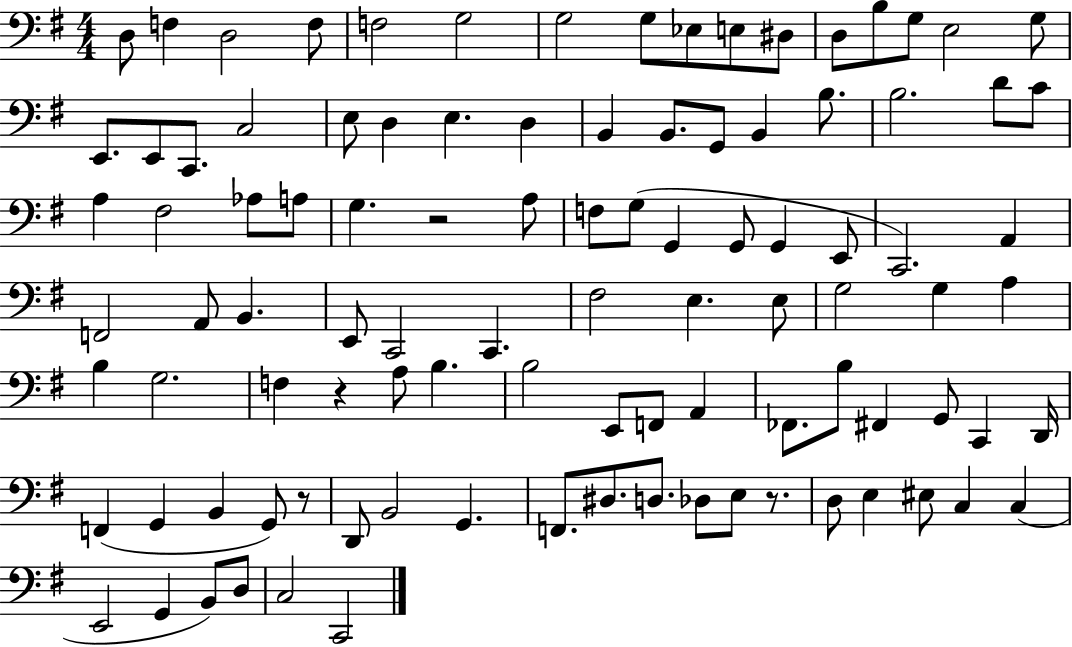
X:1
T:
M:4/4
L:1/8
K:G clef=bass
D, =F,2 D,4 =F, | =F,4 G,4 | G,4 G, _E, =E, ^D, | D, B, G, E,4 G, |
E,,3/2 E,, C,,3/2 C,4 | E, D,2 E,3 D,2 | B,,2 B,,3/2 G,, B,,2 B,3/2 | B,6 D C |
A,2 F,4 _A, =A, | G,3 z4 A, | =F, (G, G,,2 G,, G,,2 E,, | C,,6) A,,2 |
=F,,4 A,, B,,3 | E,, C,,4 C,,3 | F,4 E,3 E, | G,4 G,2 A,2 |
B,2 G,6 | =F,2 z2 A, B,3 | B,4 E,, =F,, A,,2 | _F,,3/2 B, ^F,,2 G,, C,,2 D,,/2 |
(=F,,2 G,,2 B,,2 G,,) z | D,, B,,4 G,,3 | =F,,3/2 ^D,3/2 =D,3/2 _D, E, z3/2 | D, E,2 ^E, C,2 (C,2 |
E,,4 G,,2 B,,) D, | C,4 C,,4 |]